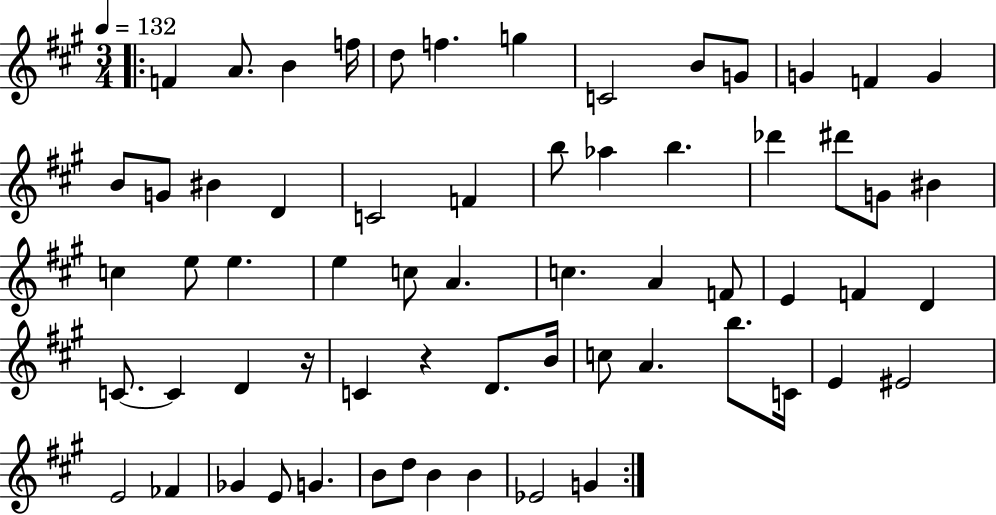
{
  \clef treble
  \numericTimeSignature
  \time 3/4
  \key a \major
  \tempo 4 = 132
  \repeat volta 2 { \bar ".|:" f'4 a'8. b'4 f''16 | d''8 f''4. g''4 | c'2 b'8 g'8 | g'4 f'4 g'4 | \break b'8 g'8 bis'4 d'4 | c'2 f'4 | b''8 aes''4 b''4. | des'''4 dis'''8 g'8 bis'4 | \break c''4 e''8 e''4. | e''4 c''8 a'4. | c''4. a'4 f'8 | e'4 f'4 d'4 | \break c'8.~ c'4 d'4 r16 | c'4 r4 d'8. b'16 | c''8 a'4. b''8. c'16 | e'4 eis'2 | \break e'2 fes'4 | ges'4 e'8 g'4. | b'8 d''8 b'4 b'4 | ees'2 g'4 | \break }
}